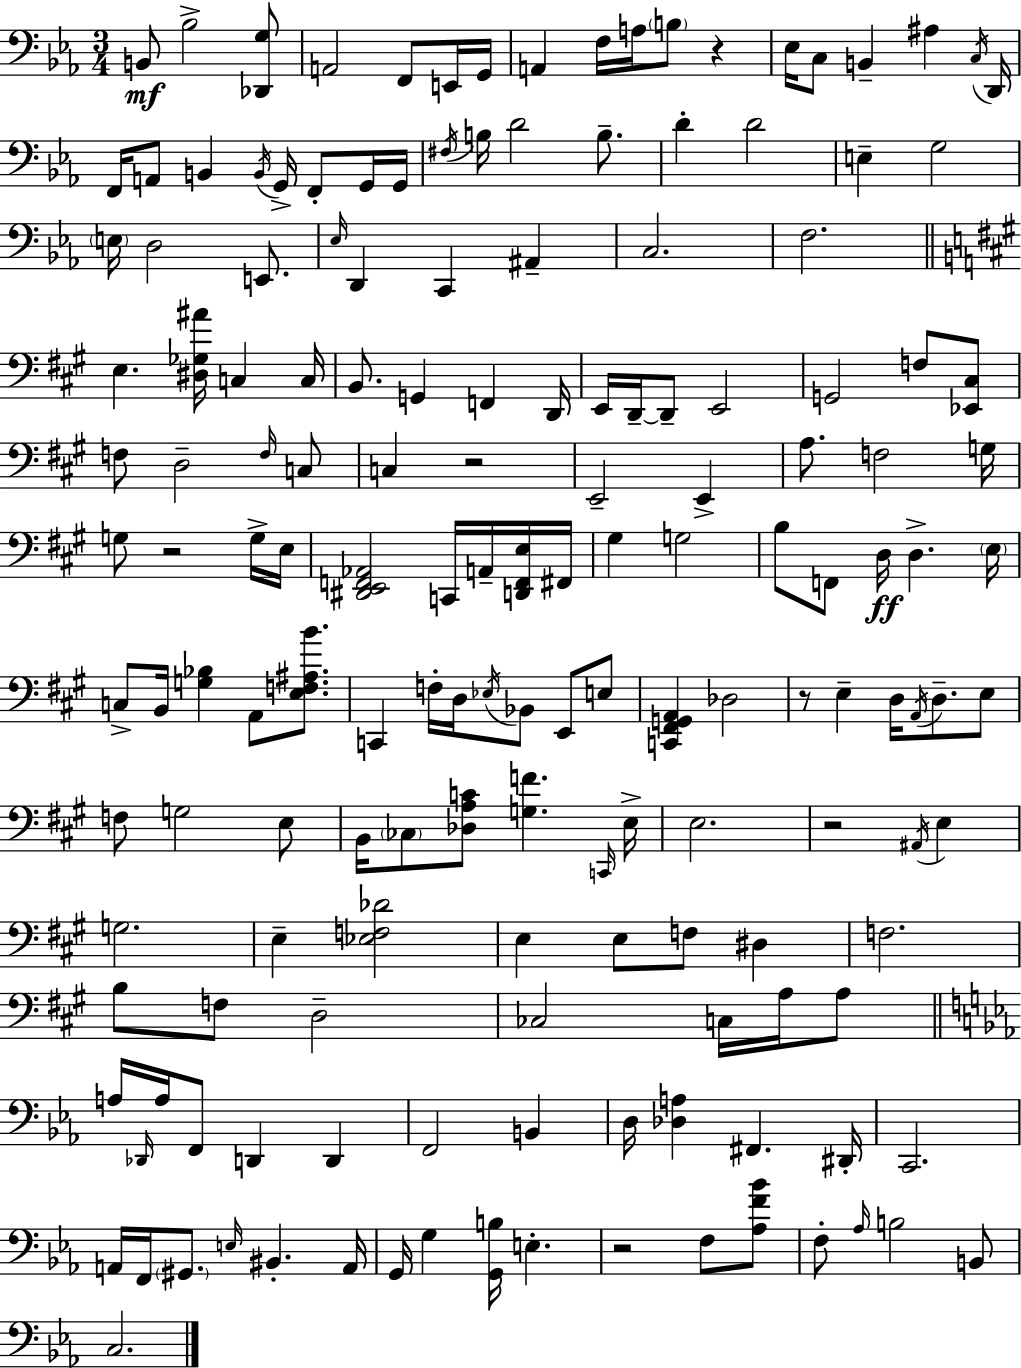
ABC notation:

X:1
T:
M:3/4
L:1/8
K:Cm clef=bass
!mf!=B,, !accent!_B,4 [_D,,G,] | =A,,4 F,, =E,,/2 G,,/2 | =A,,2 F,/2 =A,/2 =B, z2 | E,/2 C, !tenuto!=B,,2 ^A,2 {/C,/2} D,,/2 |
F,,/2 =A,, =B,,2 {/=B,,/2} !accent!G,,/2 .F,, G,,/2 G,,/2 | {/^F,/2} =B,/2 D4 !tenuto!=B,3/2 | .D2 D4 | !tenuto!=E,2 G,4 |
=E,/2 D,4 =E,,3/2 | {E,/2} D,,2 C,,2 !tenuto!^A,,2 | C,6 | F,6 ||
K:A clef=bass
E,3 [^D,_G,^A]/2 =C,2 =C,/2 | B,,3/2 =G,,2 =F,,2 D,,/2 | E,,/2 !tenuto!D,,/2- !tenuto!D,, E,,4 | =G,,4 =F, [_E,,C,] |
=F, !tenuto!D,4 {=F,/2} =C, | =C,2 z4 | !tenuto!E,,4 !accent!E,,2 | A,3/2 =F,4 =G,/2 |
=G, z4 !accent!=G,/2 E,/2 | [^D,,E,,=F,,_A,,]4 =C,,/2 !tenuto!=A,,/2 [=D,,=F,,E,]/2 ^F,,/2 | G,2 =G,4 | B, =F,, !ff!D,/2 !accent!D,3 E,/2 |
!accent!=C, B,,/2 [=G,_B,]2 A,, [E,=F,^A,=B]3/2 | =C,,2 .=F,/2 D,/2 {/_E,/2} _B,, =E,, =E, | [=C,,F,,=G,,A,,]2 _D,4 | z !tenuto!E,2 D,/2 {/A,,/2} !tenuto!D,3/2 E, |
=F, =G,4 E, | B,,/2 _C, [_D,A,=C] [=G,=F]3 {=C,,/2} !accent!E,/2 | E,6 | z4 {/^A,,/2} E,2 |
=G,6 | !tenuto!E,2 [_E,=F,_D]4 | E,2 E, =F, ^D,2 | =F,6 |
B, =F, !tenuto!D,4 | _C,4 =C,/2 A,/2 A, ||
K:Cm clef=bass
=A,/2 {_D,,/2} =A,/2 F,, =D,,2 =D,,2 | F,,4 =B,,2 | D,/2 [_D,=A,]2 ^F,,3 .^D,,/2 | C,,6 |
=A,,/2 F,,/2 ^G,,3/2 {=E,/2} .^B,,3 =A,,/2 | G,,/2 G,2 [G,,=B,]/2 .=E,3 | z4 F, [A,FB] | .F, {A,/2} =B,4 =B,, |
C,6 |]